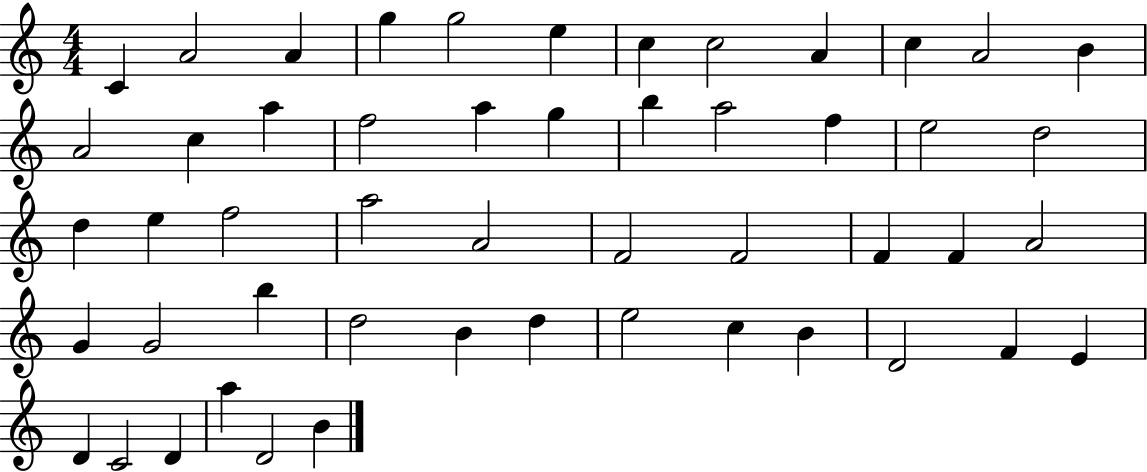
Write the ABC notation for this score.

X:1
T:
M:4/4
L:1/8
K:C
C2 A4 A2 | g2 g4 e2 | c2 c4 A2 | c2 A4 B2 |
A4 c2 a2 | f4 a2 g2 | b2 a4 f2 | e4 d4 |
d2 e2 f4 | a4 A4 | F4 F4 | F2 F2 A4 |
G2 G4 b2 | d4 B2 d2 | e4 c2 B2 | D4 F2 E2 |
D2 C4 D2 | a2 D4 B2 |]